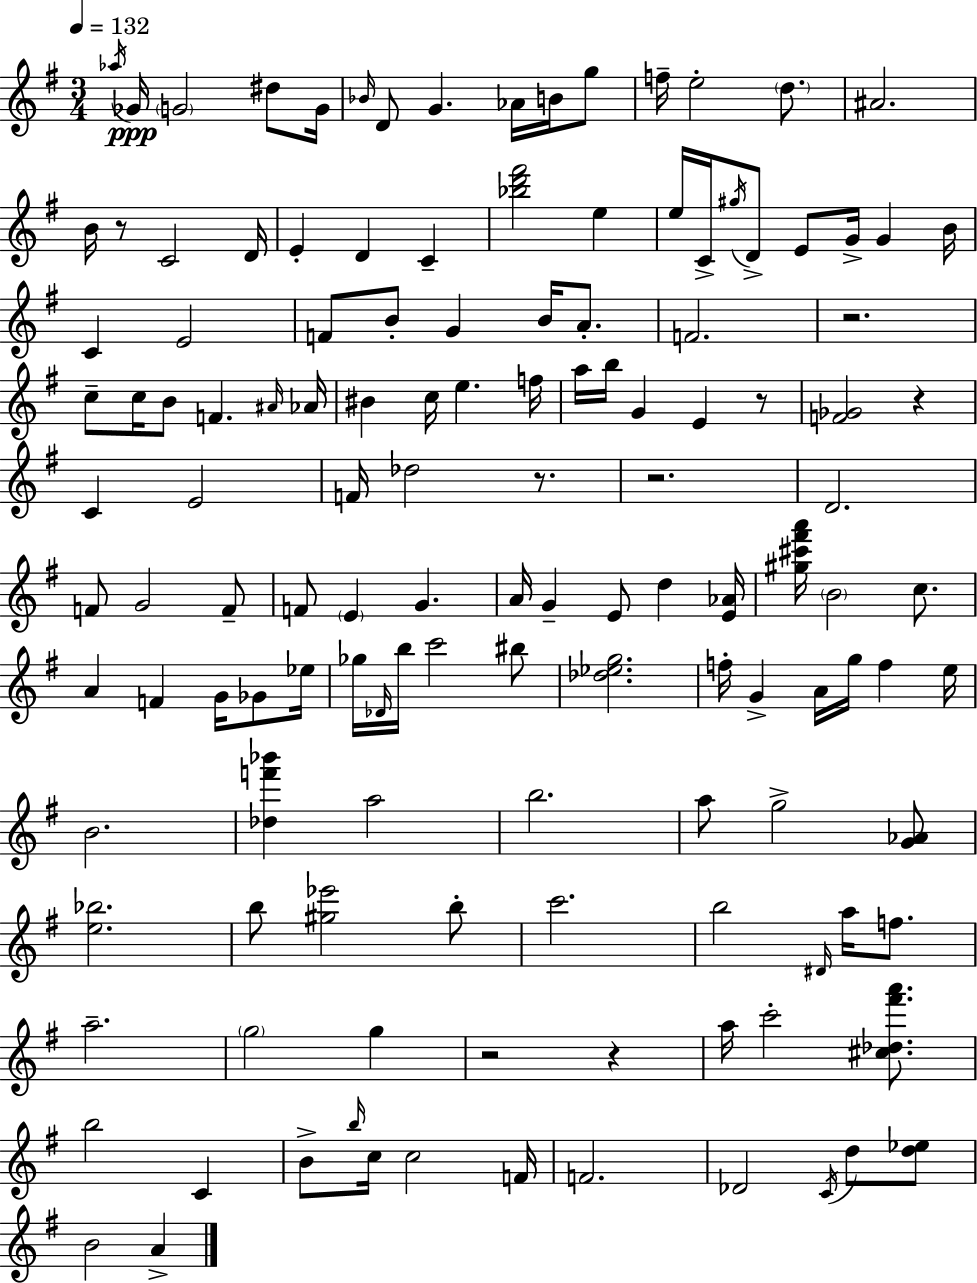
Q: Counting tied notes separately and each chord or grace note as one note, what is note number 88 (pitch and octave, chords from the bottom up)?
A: G5